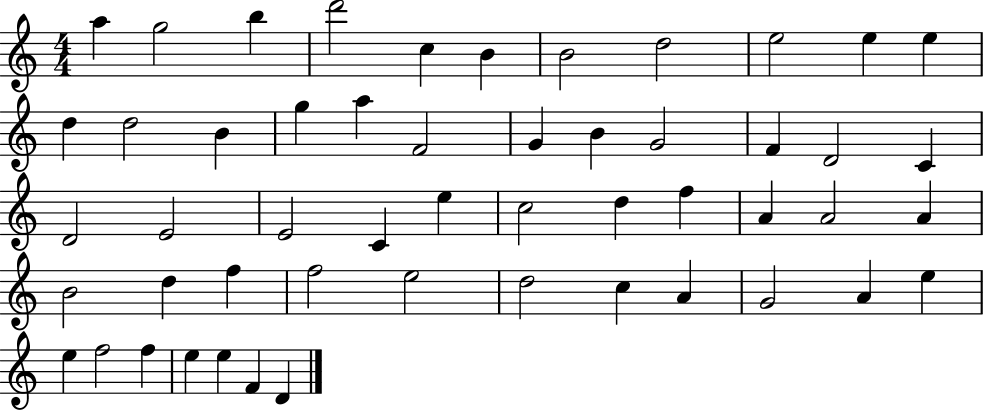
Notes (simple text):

A5/q G5/h B5/q D6/h C5/q B4/q B4/h D5/h E5/h E5/q E5/q D5/q D5/h B4/q G5/q A5/q F4/h G4/q B4/q G4/h F4/q D4/h C4/q D4/h E4/h E4/h C4/q E5/q C5/h D5/q F5/q A4/q A4/h A4/q B4/h D5/q F5/q F5/h E5/h D5/h C5/q A4/q G4/h A4/q E5/q E5/q F5/h F5/q E5/q E5/q F4/q D4/q